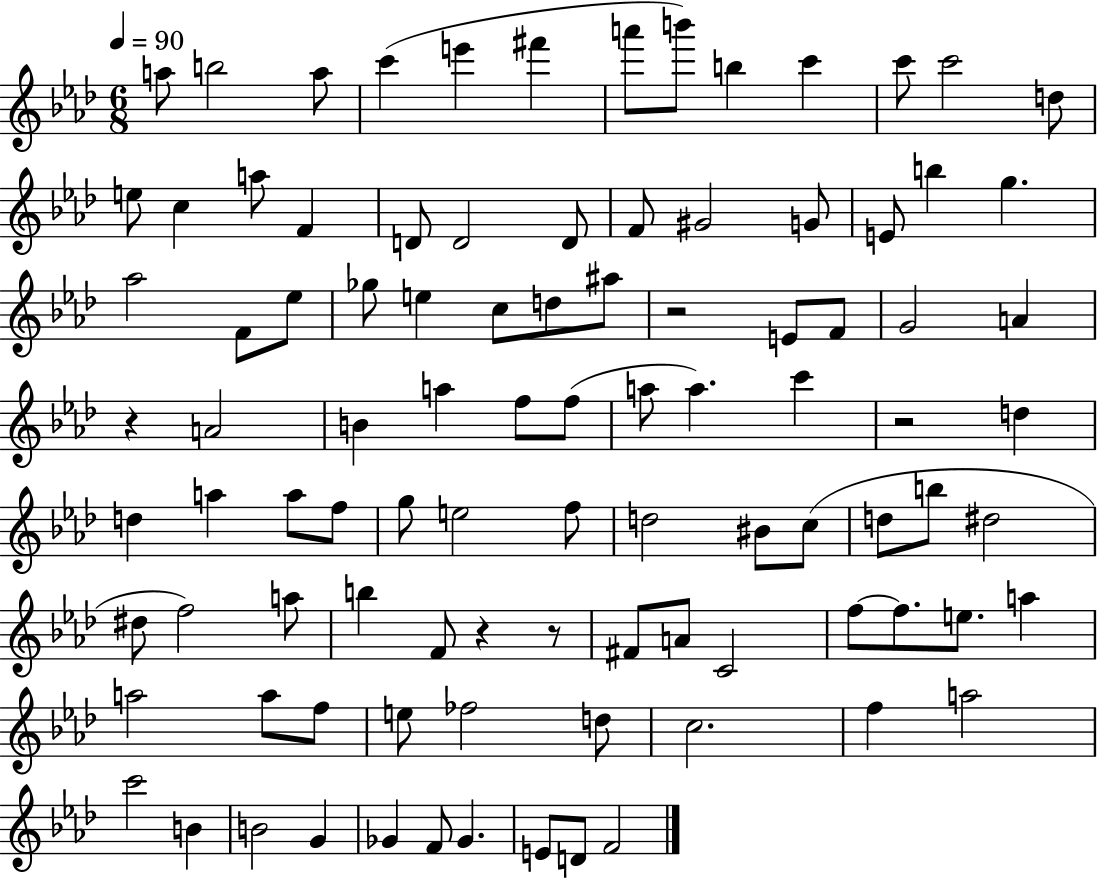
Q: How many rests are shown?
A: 5